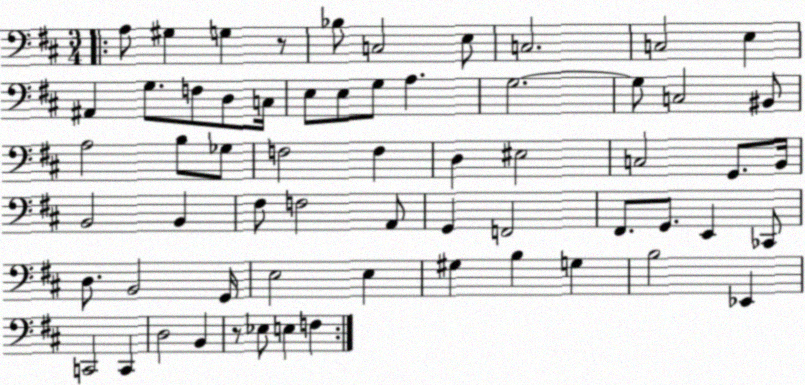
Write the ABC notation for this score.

X:1
T:
M:3/4
L:1/8
K:D clef=bass
|: A, ^G,2 =G,2 z | _B, =C,4 E, | =C,6 | =C,4 E,2 |
^A,,2 G,3/2 =F, D, =C,/2 | E, E, G, A,3 | G,6- | G, =C,4 ^B,, |
A,4 B, _G, | =F,4 =F,2 | D,2 ^E,4 | =C,4 G,,3/2 B,,/2 |
B,,4 B,,2 | F, =F,4 A,, | G,,2 =F,,4 | F,,3/2 G,,3/2 E,,2 _C,, |
D,3/2 B,,4 G,,/2 | E,4 E,2 | ^G,2 B,2 =G,2 | B,4 _E,,2 |
=C,,4 =C,,2 | D,4 B,,2 | z _E, =E,2 =F,2 :|